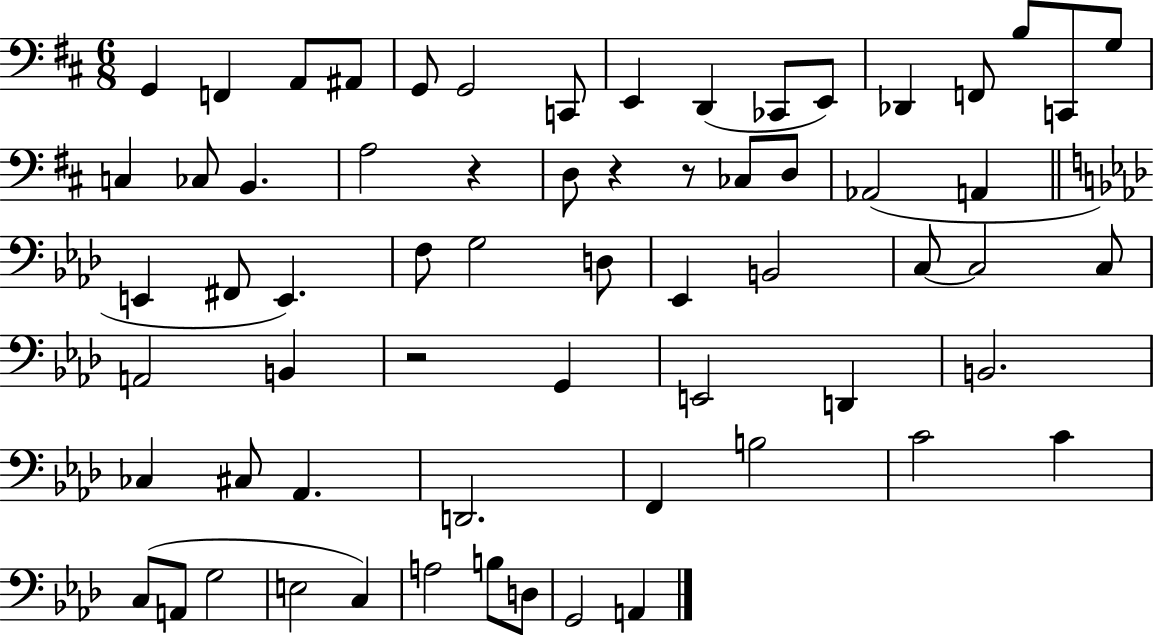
G2/q F2/q A2/e A#2/e G2/e G2/h C2/e E2/q D2/q Cb2/e E2/e Db2/q F2/e B3/e C2/e G3/e C3/q Cb3/e B2/q. A3/h R/q D3/e R/q R/e Cb3/e D3/e Ab2/h A2/q E2/q F#2/e E2/q. F3/e G3/h D3/e Eb2/q B2/h C3/e C3/h C3/e A2/h B2/q R/h G2/q E2/h D2/q B2/h. Cb3/q C#3/e Ab2/q. D2/h. F2/q B3/h C4/h C4/q C3/e A2/e G3/h E3/h C3/q A3/h B3/e D3/e G2/h A2/q